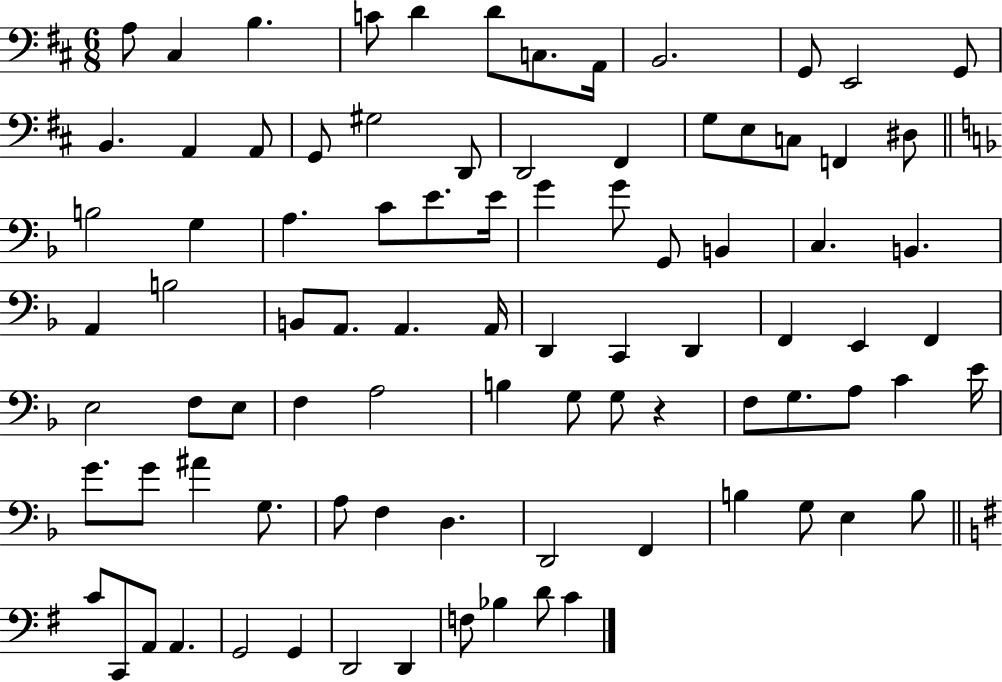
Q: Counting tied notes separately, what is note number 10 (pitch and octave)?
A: G2